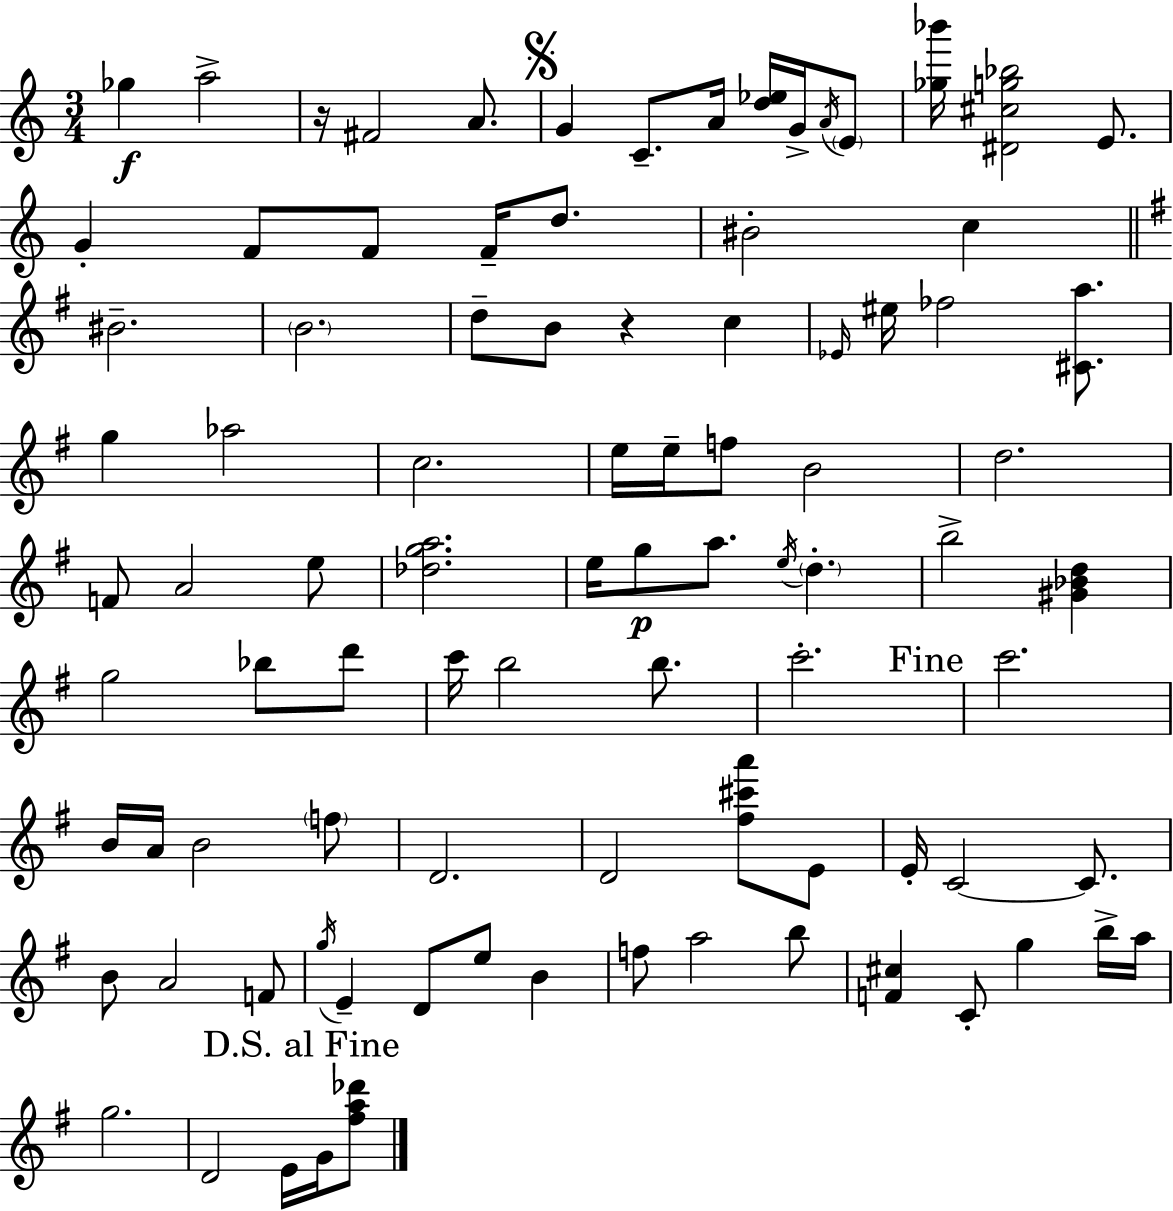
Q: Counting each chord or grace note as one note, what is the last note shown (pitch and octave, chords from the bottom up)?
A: [F#5,A5,Db6]